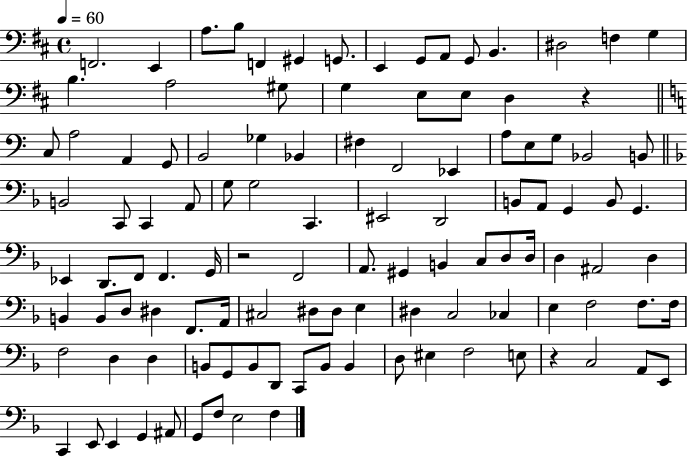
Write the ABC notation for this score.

X:1
T:
M:C
L:1/8
Q:1/4=60
K:D clef=bass
=F,,6 E,,2 | A,3/2 B, =F,,2 ^G,,2 =G,,3/2 | E,,2 G,, A,, G,, B,,3 | ^D,4 =F,2 G,2 |
B,3 A,4 ^G, | G,2 E, E, D,2 z2 ||
K:C clef=bass
C, A,4 A,,2 G,, | B,,4 _G,2 _B,,2 | ^F,2 =F,,4 _E,,2 | A, E, G, _B,,4 =B,, ||
K:F clef=bass
=B,,4 C,, C,,2 A,, | G, G,4 C,,3 | ^E,,4 D,,4 | =B,, A,, G,,2 =B,, G,,3 |
_E,,2 D,,3/2 F,, F,,3 G,,/2 | z4 F,,4 | A,,3/2 ^G,,2 =B,,2 C, D, D,/2 | D,2 ^A,,4 D,2 |
=B,,2 =B,, D, ^D,2 F,,3/2 A,,/2 | ^C,4 ^D, ^D, E,2 | ^D,2 C,4 _C,2 | E,2 F,4 F,3/2 F,/2 |
F,4 D,2 D,2 | =B,, G,, =B,, D,, C,, =B,, =B,,2 | D, ^E,2 F,4 =E, | z2 C,4 A,, E,, |
C,,2 E,, E,,2 G,,2 ^A,, | G,, F, E,4 F,2 |]